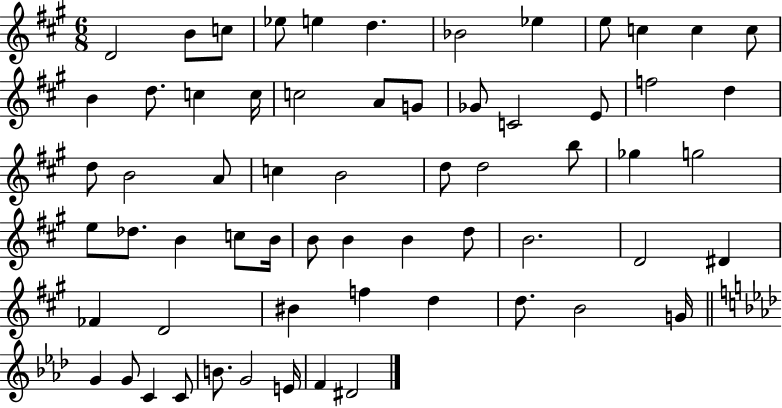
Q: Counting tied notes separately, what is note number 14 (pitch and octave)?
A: D5